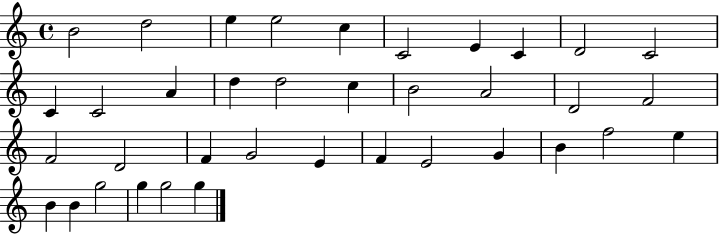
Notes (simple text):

B4/h D5/h E5/q E5/h C5/q C4/h E4/q C4/q D4/h C4/h C4/q C4/h A4/q D5/q D5/h C5/q B4/h A4/h D4/h F4/h F4/h D4/h F4/q G4/h E4/q F4/q E4/h G4/q B4/q F5/h E5/q B4/q B4/q G5/h G5/q G5/h G5/q